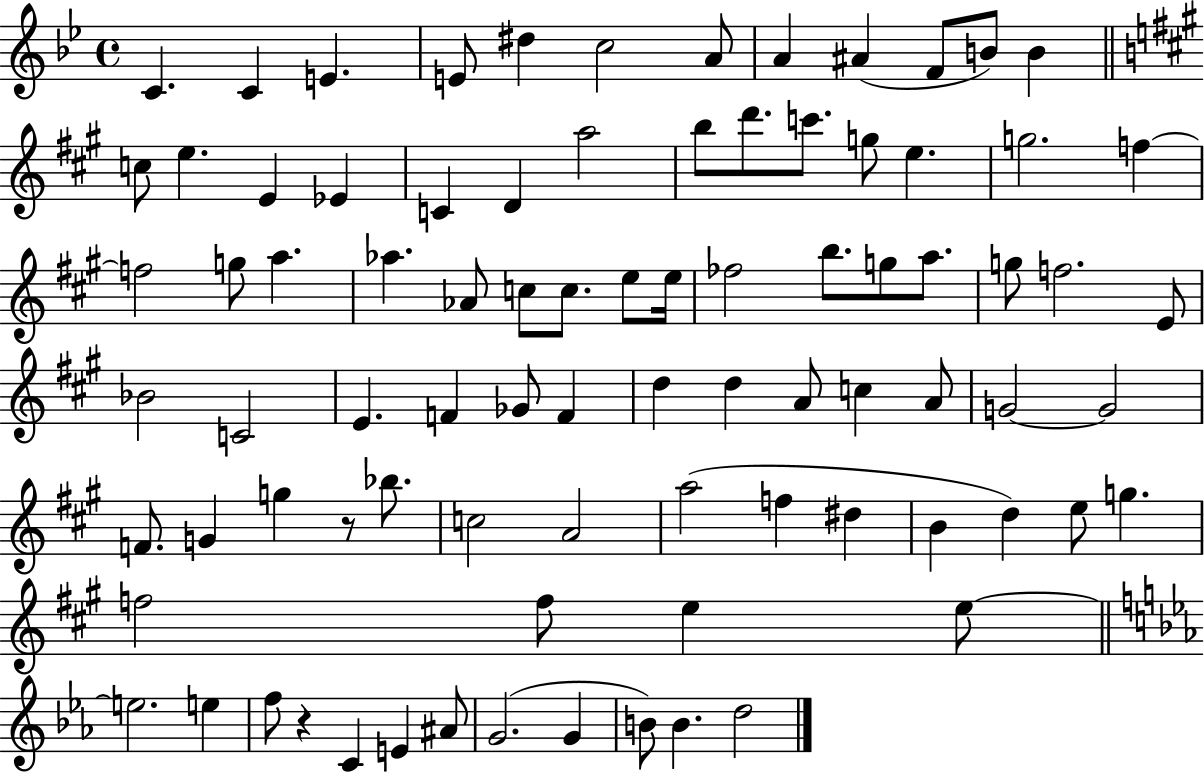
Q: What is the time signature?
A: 4/4